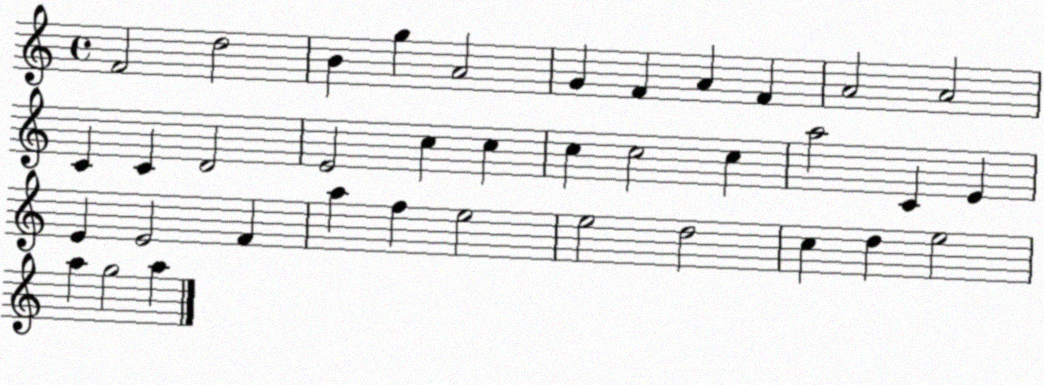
X:1
T:
M:C
L:1/8
K:C
F4 d4 | B2 g2 A4 | G2 F2 A2 F2 | A4 A4 |
C2 C2 D4 | E4 c2 c2 | c2 c4 c2 | a4 C2 E2 |
E2 E4 F2 | a2 f2 e4 | e4 d4 | c2 d2 e4 |
a2 g4 a2 |]